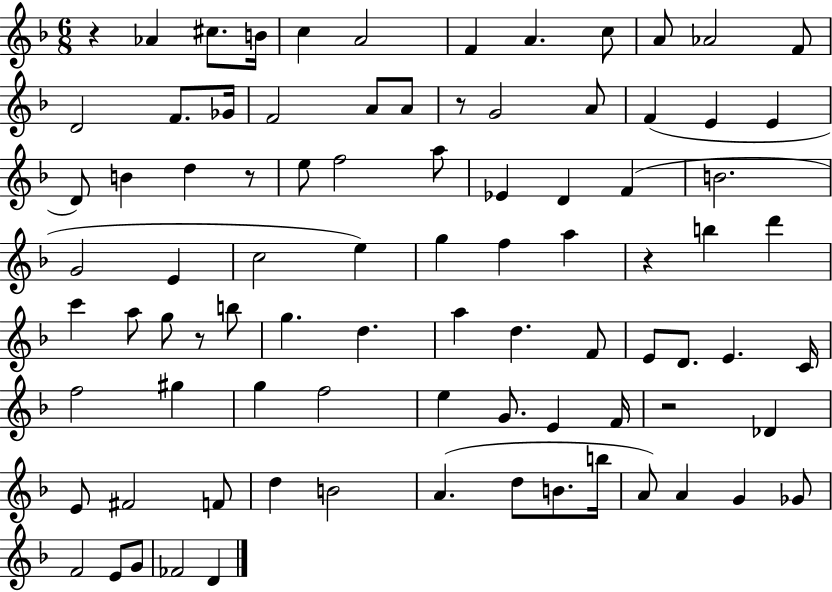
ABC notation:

X:1
T:
M:6/8
L:1/8
K:F
z2 _A2 ^c3/2 =B/2 | c2 A4 | F2 A3 c | A _A4 F |
D4 F3/2 _G/2 | F4 A A | z G4 A | (F2 E2 E2 |
D) =B2 d2 z | e f4 a | _E2 D2 (F2 | =B6 |
G4 E2 | c4 e2) | g2 f2 a2 | z2 =b2 d'2 |
c'2 a g z =b | g3 d3 | a2 d3 F | E D3/2 E3 C/2 |
f4 ^g2 | g2 f4 | e2 G3/2 E2 F/2 | z4 _D2 |
E ^F4 =F | d2 =B4 | (A3 d =B3/2 =b/2 | A) A2 G2 _G |
F4 E G | _F4 D2 |]